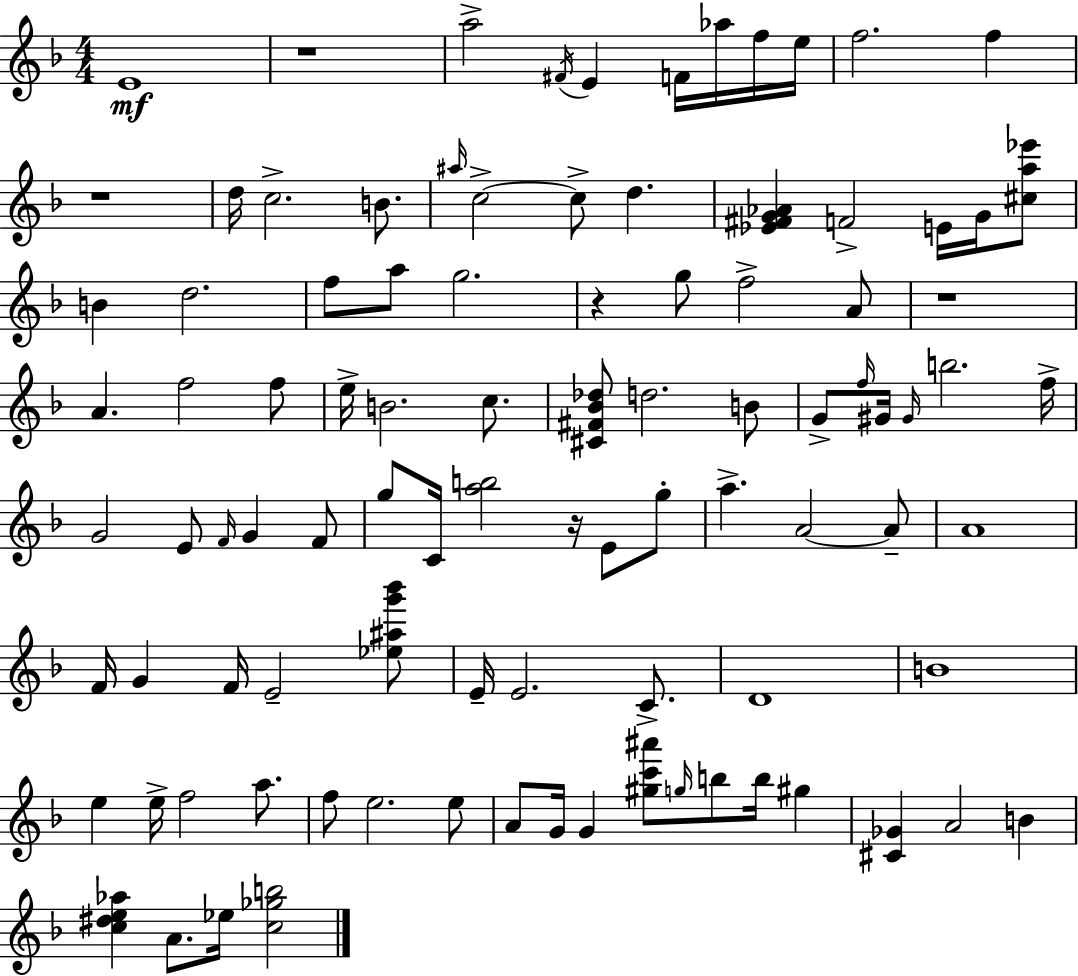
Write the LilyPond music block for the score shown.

{
  \clef treble
  \numericTimeSignature
  \time 4/4
  \key f \major
  e'1\mf | r1 | a''2-> \acciaccatura { fis'16 } e'4 f'16 aes''16 f''16 e''16 | f''2. f''4 | \break r1 | d''16 c''2.-> b'8. | \grace { ais''16 } c''2->~ c''8-> d''4. | <ees' fis' g' aes'>4 f'2-> e'16 g'16 <cis'' a'' ees'''>8 | \break b'4 d''2. | f''8 a''8 g''2. | r4 g''8 f''2-> a'8 | r1 | \break a'4. f''2 f''8 | e''16-> b'2. c''8. | <cis' fis' bes' des''>8 d''2. b'8 | g'8-> \grace { f''16 } gis'16 \grace { gis'16 } b''2. f''16-> | \break g'2 e'8 \grace { f'16 } g'4 f'8 | g''8 c'16 <a'' b''>2 r16 e'8 g''8-. | a''4.-> a'2~ a'8-- | a'1 | \break f'16 g'4 f'16 e'2-- <ees'' ais'' g''' bes'''>8 | e'16-- e'2. c'8.-> | d'1 | b'1 | \break e''4 e''16-> f''2 a''8. | f''8 e''2. e''8 | a'8 g'16 g'4 <gis'' c''' ais'''>8 \grace { g''16 } b''8 b''16 gis''4 | <cis' ges'>4 a'2 b'4 | \break <c'' dis'' e'' aes''>4 a'8. ees''16 <c'' ges'' b''>2 | \bar "|."
}